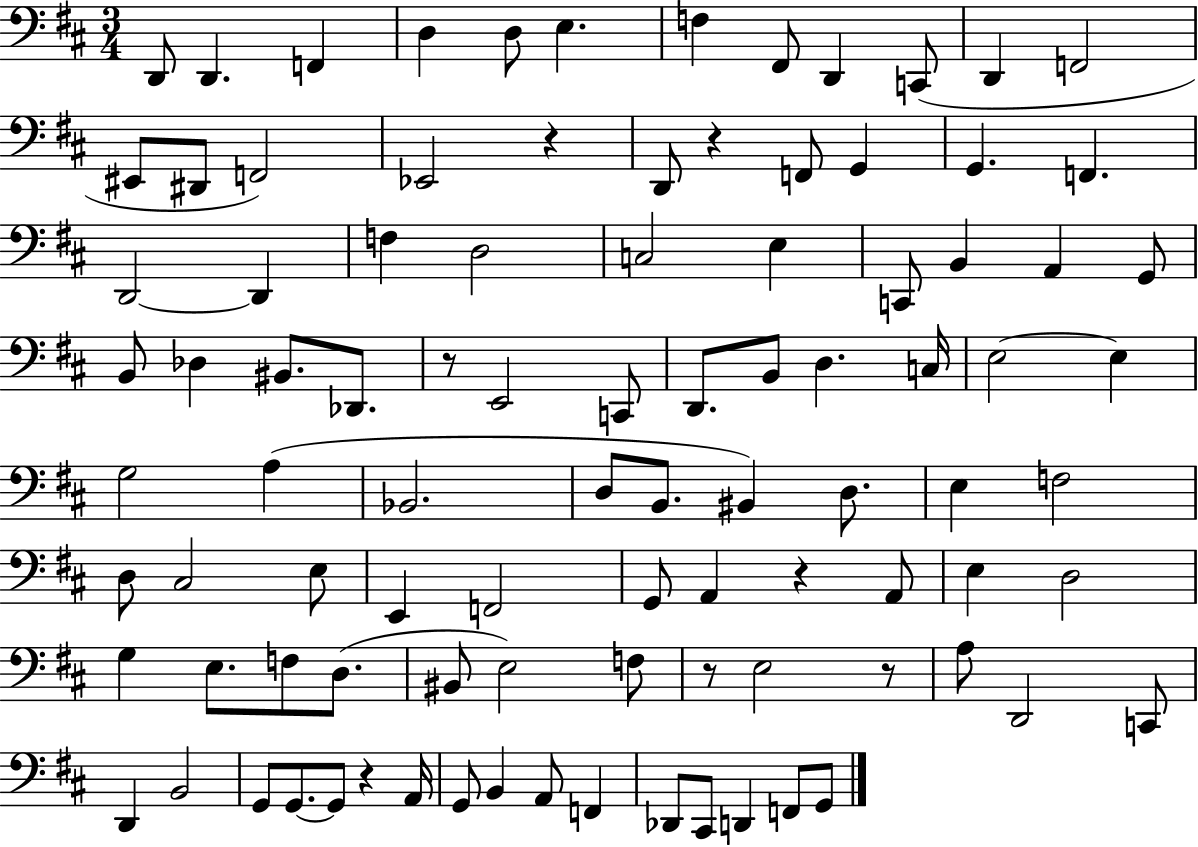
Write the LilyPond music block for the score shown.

{
  \clef bass
  \numericTimeSignature
  \time 3/4
  \key d \major
  d,8 d,4. f,4 | d4 d8 e4. | f4 fis,8 d,4 c,8( | d,4 f,2 | \break eis,8 dis,8 f,2) | ees,2 r4 | d,8 r4 f,8 g,4 | g,4. f,4. | \break d,2~ d,4 | f4 d2 | c2 e4 | c,8 b,4 a,4 g,8 | \break b,8 des4 bis,8. des,8. | r8 e,2 c,8 | d,8. b,8 d4. c16 | e2~ e4 | \break g2 a4( | bes,2. | d8 b,8. bis,4) d8. | e4 f2 | \break d8 cis2 e8 | e,4 f,2 | g,8 a,4 r4 a,8 | e4 d2 | \break g4 e8. f8 d8.( | bis,8 e2) f8 | r8 e2 r8 | a8 d,2 c,8 | \break d,4 b,2 | g,8 g,8.~ g,8 r4 a,16 | g,8 b,4 a,8 f,4 | des,8 cis,8 d,4 f,8 g,8 | \break \bar "|."
}